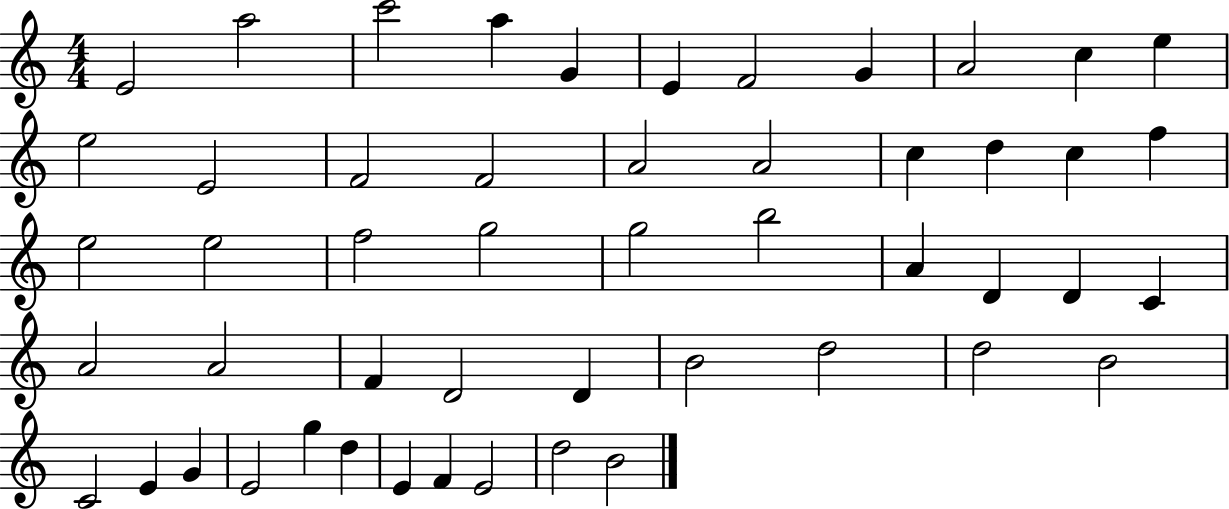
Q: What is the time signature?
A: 4/4